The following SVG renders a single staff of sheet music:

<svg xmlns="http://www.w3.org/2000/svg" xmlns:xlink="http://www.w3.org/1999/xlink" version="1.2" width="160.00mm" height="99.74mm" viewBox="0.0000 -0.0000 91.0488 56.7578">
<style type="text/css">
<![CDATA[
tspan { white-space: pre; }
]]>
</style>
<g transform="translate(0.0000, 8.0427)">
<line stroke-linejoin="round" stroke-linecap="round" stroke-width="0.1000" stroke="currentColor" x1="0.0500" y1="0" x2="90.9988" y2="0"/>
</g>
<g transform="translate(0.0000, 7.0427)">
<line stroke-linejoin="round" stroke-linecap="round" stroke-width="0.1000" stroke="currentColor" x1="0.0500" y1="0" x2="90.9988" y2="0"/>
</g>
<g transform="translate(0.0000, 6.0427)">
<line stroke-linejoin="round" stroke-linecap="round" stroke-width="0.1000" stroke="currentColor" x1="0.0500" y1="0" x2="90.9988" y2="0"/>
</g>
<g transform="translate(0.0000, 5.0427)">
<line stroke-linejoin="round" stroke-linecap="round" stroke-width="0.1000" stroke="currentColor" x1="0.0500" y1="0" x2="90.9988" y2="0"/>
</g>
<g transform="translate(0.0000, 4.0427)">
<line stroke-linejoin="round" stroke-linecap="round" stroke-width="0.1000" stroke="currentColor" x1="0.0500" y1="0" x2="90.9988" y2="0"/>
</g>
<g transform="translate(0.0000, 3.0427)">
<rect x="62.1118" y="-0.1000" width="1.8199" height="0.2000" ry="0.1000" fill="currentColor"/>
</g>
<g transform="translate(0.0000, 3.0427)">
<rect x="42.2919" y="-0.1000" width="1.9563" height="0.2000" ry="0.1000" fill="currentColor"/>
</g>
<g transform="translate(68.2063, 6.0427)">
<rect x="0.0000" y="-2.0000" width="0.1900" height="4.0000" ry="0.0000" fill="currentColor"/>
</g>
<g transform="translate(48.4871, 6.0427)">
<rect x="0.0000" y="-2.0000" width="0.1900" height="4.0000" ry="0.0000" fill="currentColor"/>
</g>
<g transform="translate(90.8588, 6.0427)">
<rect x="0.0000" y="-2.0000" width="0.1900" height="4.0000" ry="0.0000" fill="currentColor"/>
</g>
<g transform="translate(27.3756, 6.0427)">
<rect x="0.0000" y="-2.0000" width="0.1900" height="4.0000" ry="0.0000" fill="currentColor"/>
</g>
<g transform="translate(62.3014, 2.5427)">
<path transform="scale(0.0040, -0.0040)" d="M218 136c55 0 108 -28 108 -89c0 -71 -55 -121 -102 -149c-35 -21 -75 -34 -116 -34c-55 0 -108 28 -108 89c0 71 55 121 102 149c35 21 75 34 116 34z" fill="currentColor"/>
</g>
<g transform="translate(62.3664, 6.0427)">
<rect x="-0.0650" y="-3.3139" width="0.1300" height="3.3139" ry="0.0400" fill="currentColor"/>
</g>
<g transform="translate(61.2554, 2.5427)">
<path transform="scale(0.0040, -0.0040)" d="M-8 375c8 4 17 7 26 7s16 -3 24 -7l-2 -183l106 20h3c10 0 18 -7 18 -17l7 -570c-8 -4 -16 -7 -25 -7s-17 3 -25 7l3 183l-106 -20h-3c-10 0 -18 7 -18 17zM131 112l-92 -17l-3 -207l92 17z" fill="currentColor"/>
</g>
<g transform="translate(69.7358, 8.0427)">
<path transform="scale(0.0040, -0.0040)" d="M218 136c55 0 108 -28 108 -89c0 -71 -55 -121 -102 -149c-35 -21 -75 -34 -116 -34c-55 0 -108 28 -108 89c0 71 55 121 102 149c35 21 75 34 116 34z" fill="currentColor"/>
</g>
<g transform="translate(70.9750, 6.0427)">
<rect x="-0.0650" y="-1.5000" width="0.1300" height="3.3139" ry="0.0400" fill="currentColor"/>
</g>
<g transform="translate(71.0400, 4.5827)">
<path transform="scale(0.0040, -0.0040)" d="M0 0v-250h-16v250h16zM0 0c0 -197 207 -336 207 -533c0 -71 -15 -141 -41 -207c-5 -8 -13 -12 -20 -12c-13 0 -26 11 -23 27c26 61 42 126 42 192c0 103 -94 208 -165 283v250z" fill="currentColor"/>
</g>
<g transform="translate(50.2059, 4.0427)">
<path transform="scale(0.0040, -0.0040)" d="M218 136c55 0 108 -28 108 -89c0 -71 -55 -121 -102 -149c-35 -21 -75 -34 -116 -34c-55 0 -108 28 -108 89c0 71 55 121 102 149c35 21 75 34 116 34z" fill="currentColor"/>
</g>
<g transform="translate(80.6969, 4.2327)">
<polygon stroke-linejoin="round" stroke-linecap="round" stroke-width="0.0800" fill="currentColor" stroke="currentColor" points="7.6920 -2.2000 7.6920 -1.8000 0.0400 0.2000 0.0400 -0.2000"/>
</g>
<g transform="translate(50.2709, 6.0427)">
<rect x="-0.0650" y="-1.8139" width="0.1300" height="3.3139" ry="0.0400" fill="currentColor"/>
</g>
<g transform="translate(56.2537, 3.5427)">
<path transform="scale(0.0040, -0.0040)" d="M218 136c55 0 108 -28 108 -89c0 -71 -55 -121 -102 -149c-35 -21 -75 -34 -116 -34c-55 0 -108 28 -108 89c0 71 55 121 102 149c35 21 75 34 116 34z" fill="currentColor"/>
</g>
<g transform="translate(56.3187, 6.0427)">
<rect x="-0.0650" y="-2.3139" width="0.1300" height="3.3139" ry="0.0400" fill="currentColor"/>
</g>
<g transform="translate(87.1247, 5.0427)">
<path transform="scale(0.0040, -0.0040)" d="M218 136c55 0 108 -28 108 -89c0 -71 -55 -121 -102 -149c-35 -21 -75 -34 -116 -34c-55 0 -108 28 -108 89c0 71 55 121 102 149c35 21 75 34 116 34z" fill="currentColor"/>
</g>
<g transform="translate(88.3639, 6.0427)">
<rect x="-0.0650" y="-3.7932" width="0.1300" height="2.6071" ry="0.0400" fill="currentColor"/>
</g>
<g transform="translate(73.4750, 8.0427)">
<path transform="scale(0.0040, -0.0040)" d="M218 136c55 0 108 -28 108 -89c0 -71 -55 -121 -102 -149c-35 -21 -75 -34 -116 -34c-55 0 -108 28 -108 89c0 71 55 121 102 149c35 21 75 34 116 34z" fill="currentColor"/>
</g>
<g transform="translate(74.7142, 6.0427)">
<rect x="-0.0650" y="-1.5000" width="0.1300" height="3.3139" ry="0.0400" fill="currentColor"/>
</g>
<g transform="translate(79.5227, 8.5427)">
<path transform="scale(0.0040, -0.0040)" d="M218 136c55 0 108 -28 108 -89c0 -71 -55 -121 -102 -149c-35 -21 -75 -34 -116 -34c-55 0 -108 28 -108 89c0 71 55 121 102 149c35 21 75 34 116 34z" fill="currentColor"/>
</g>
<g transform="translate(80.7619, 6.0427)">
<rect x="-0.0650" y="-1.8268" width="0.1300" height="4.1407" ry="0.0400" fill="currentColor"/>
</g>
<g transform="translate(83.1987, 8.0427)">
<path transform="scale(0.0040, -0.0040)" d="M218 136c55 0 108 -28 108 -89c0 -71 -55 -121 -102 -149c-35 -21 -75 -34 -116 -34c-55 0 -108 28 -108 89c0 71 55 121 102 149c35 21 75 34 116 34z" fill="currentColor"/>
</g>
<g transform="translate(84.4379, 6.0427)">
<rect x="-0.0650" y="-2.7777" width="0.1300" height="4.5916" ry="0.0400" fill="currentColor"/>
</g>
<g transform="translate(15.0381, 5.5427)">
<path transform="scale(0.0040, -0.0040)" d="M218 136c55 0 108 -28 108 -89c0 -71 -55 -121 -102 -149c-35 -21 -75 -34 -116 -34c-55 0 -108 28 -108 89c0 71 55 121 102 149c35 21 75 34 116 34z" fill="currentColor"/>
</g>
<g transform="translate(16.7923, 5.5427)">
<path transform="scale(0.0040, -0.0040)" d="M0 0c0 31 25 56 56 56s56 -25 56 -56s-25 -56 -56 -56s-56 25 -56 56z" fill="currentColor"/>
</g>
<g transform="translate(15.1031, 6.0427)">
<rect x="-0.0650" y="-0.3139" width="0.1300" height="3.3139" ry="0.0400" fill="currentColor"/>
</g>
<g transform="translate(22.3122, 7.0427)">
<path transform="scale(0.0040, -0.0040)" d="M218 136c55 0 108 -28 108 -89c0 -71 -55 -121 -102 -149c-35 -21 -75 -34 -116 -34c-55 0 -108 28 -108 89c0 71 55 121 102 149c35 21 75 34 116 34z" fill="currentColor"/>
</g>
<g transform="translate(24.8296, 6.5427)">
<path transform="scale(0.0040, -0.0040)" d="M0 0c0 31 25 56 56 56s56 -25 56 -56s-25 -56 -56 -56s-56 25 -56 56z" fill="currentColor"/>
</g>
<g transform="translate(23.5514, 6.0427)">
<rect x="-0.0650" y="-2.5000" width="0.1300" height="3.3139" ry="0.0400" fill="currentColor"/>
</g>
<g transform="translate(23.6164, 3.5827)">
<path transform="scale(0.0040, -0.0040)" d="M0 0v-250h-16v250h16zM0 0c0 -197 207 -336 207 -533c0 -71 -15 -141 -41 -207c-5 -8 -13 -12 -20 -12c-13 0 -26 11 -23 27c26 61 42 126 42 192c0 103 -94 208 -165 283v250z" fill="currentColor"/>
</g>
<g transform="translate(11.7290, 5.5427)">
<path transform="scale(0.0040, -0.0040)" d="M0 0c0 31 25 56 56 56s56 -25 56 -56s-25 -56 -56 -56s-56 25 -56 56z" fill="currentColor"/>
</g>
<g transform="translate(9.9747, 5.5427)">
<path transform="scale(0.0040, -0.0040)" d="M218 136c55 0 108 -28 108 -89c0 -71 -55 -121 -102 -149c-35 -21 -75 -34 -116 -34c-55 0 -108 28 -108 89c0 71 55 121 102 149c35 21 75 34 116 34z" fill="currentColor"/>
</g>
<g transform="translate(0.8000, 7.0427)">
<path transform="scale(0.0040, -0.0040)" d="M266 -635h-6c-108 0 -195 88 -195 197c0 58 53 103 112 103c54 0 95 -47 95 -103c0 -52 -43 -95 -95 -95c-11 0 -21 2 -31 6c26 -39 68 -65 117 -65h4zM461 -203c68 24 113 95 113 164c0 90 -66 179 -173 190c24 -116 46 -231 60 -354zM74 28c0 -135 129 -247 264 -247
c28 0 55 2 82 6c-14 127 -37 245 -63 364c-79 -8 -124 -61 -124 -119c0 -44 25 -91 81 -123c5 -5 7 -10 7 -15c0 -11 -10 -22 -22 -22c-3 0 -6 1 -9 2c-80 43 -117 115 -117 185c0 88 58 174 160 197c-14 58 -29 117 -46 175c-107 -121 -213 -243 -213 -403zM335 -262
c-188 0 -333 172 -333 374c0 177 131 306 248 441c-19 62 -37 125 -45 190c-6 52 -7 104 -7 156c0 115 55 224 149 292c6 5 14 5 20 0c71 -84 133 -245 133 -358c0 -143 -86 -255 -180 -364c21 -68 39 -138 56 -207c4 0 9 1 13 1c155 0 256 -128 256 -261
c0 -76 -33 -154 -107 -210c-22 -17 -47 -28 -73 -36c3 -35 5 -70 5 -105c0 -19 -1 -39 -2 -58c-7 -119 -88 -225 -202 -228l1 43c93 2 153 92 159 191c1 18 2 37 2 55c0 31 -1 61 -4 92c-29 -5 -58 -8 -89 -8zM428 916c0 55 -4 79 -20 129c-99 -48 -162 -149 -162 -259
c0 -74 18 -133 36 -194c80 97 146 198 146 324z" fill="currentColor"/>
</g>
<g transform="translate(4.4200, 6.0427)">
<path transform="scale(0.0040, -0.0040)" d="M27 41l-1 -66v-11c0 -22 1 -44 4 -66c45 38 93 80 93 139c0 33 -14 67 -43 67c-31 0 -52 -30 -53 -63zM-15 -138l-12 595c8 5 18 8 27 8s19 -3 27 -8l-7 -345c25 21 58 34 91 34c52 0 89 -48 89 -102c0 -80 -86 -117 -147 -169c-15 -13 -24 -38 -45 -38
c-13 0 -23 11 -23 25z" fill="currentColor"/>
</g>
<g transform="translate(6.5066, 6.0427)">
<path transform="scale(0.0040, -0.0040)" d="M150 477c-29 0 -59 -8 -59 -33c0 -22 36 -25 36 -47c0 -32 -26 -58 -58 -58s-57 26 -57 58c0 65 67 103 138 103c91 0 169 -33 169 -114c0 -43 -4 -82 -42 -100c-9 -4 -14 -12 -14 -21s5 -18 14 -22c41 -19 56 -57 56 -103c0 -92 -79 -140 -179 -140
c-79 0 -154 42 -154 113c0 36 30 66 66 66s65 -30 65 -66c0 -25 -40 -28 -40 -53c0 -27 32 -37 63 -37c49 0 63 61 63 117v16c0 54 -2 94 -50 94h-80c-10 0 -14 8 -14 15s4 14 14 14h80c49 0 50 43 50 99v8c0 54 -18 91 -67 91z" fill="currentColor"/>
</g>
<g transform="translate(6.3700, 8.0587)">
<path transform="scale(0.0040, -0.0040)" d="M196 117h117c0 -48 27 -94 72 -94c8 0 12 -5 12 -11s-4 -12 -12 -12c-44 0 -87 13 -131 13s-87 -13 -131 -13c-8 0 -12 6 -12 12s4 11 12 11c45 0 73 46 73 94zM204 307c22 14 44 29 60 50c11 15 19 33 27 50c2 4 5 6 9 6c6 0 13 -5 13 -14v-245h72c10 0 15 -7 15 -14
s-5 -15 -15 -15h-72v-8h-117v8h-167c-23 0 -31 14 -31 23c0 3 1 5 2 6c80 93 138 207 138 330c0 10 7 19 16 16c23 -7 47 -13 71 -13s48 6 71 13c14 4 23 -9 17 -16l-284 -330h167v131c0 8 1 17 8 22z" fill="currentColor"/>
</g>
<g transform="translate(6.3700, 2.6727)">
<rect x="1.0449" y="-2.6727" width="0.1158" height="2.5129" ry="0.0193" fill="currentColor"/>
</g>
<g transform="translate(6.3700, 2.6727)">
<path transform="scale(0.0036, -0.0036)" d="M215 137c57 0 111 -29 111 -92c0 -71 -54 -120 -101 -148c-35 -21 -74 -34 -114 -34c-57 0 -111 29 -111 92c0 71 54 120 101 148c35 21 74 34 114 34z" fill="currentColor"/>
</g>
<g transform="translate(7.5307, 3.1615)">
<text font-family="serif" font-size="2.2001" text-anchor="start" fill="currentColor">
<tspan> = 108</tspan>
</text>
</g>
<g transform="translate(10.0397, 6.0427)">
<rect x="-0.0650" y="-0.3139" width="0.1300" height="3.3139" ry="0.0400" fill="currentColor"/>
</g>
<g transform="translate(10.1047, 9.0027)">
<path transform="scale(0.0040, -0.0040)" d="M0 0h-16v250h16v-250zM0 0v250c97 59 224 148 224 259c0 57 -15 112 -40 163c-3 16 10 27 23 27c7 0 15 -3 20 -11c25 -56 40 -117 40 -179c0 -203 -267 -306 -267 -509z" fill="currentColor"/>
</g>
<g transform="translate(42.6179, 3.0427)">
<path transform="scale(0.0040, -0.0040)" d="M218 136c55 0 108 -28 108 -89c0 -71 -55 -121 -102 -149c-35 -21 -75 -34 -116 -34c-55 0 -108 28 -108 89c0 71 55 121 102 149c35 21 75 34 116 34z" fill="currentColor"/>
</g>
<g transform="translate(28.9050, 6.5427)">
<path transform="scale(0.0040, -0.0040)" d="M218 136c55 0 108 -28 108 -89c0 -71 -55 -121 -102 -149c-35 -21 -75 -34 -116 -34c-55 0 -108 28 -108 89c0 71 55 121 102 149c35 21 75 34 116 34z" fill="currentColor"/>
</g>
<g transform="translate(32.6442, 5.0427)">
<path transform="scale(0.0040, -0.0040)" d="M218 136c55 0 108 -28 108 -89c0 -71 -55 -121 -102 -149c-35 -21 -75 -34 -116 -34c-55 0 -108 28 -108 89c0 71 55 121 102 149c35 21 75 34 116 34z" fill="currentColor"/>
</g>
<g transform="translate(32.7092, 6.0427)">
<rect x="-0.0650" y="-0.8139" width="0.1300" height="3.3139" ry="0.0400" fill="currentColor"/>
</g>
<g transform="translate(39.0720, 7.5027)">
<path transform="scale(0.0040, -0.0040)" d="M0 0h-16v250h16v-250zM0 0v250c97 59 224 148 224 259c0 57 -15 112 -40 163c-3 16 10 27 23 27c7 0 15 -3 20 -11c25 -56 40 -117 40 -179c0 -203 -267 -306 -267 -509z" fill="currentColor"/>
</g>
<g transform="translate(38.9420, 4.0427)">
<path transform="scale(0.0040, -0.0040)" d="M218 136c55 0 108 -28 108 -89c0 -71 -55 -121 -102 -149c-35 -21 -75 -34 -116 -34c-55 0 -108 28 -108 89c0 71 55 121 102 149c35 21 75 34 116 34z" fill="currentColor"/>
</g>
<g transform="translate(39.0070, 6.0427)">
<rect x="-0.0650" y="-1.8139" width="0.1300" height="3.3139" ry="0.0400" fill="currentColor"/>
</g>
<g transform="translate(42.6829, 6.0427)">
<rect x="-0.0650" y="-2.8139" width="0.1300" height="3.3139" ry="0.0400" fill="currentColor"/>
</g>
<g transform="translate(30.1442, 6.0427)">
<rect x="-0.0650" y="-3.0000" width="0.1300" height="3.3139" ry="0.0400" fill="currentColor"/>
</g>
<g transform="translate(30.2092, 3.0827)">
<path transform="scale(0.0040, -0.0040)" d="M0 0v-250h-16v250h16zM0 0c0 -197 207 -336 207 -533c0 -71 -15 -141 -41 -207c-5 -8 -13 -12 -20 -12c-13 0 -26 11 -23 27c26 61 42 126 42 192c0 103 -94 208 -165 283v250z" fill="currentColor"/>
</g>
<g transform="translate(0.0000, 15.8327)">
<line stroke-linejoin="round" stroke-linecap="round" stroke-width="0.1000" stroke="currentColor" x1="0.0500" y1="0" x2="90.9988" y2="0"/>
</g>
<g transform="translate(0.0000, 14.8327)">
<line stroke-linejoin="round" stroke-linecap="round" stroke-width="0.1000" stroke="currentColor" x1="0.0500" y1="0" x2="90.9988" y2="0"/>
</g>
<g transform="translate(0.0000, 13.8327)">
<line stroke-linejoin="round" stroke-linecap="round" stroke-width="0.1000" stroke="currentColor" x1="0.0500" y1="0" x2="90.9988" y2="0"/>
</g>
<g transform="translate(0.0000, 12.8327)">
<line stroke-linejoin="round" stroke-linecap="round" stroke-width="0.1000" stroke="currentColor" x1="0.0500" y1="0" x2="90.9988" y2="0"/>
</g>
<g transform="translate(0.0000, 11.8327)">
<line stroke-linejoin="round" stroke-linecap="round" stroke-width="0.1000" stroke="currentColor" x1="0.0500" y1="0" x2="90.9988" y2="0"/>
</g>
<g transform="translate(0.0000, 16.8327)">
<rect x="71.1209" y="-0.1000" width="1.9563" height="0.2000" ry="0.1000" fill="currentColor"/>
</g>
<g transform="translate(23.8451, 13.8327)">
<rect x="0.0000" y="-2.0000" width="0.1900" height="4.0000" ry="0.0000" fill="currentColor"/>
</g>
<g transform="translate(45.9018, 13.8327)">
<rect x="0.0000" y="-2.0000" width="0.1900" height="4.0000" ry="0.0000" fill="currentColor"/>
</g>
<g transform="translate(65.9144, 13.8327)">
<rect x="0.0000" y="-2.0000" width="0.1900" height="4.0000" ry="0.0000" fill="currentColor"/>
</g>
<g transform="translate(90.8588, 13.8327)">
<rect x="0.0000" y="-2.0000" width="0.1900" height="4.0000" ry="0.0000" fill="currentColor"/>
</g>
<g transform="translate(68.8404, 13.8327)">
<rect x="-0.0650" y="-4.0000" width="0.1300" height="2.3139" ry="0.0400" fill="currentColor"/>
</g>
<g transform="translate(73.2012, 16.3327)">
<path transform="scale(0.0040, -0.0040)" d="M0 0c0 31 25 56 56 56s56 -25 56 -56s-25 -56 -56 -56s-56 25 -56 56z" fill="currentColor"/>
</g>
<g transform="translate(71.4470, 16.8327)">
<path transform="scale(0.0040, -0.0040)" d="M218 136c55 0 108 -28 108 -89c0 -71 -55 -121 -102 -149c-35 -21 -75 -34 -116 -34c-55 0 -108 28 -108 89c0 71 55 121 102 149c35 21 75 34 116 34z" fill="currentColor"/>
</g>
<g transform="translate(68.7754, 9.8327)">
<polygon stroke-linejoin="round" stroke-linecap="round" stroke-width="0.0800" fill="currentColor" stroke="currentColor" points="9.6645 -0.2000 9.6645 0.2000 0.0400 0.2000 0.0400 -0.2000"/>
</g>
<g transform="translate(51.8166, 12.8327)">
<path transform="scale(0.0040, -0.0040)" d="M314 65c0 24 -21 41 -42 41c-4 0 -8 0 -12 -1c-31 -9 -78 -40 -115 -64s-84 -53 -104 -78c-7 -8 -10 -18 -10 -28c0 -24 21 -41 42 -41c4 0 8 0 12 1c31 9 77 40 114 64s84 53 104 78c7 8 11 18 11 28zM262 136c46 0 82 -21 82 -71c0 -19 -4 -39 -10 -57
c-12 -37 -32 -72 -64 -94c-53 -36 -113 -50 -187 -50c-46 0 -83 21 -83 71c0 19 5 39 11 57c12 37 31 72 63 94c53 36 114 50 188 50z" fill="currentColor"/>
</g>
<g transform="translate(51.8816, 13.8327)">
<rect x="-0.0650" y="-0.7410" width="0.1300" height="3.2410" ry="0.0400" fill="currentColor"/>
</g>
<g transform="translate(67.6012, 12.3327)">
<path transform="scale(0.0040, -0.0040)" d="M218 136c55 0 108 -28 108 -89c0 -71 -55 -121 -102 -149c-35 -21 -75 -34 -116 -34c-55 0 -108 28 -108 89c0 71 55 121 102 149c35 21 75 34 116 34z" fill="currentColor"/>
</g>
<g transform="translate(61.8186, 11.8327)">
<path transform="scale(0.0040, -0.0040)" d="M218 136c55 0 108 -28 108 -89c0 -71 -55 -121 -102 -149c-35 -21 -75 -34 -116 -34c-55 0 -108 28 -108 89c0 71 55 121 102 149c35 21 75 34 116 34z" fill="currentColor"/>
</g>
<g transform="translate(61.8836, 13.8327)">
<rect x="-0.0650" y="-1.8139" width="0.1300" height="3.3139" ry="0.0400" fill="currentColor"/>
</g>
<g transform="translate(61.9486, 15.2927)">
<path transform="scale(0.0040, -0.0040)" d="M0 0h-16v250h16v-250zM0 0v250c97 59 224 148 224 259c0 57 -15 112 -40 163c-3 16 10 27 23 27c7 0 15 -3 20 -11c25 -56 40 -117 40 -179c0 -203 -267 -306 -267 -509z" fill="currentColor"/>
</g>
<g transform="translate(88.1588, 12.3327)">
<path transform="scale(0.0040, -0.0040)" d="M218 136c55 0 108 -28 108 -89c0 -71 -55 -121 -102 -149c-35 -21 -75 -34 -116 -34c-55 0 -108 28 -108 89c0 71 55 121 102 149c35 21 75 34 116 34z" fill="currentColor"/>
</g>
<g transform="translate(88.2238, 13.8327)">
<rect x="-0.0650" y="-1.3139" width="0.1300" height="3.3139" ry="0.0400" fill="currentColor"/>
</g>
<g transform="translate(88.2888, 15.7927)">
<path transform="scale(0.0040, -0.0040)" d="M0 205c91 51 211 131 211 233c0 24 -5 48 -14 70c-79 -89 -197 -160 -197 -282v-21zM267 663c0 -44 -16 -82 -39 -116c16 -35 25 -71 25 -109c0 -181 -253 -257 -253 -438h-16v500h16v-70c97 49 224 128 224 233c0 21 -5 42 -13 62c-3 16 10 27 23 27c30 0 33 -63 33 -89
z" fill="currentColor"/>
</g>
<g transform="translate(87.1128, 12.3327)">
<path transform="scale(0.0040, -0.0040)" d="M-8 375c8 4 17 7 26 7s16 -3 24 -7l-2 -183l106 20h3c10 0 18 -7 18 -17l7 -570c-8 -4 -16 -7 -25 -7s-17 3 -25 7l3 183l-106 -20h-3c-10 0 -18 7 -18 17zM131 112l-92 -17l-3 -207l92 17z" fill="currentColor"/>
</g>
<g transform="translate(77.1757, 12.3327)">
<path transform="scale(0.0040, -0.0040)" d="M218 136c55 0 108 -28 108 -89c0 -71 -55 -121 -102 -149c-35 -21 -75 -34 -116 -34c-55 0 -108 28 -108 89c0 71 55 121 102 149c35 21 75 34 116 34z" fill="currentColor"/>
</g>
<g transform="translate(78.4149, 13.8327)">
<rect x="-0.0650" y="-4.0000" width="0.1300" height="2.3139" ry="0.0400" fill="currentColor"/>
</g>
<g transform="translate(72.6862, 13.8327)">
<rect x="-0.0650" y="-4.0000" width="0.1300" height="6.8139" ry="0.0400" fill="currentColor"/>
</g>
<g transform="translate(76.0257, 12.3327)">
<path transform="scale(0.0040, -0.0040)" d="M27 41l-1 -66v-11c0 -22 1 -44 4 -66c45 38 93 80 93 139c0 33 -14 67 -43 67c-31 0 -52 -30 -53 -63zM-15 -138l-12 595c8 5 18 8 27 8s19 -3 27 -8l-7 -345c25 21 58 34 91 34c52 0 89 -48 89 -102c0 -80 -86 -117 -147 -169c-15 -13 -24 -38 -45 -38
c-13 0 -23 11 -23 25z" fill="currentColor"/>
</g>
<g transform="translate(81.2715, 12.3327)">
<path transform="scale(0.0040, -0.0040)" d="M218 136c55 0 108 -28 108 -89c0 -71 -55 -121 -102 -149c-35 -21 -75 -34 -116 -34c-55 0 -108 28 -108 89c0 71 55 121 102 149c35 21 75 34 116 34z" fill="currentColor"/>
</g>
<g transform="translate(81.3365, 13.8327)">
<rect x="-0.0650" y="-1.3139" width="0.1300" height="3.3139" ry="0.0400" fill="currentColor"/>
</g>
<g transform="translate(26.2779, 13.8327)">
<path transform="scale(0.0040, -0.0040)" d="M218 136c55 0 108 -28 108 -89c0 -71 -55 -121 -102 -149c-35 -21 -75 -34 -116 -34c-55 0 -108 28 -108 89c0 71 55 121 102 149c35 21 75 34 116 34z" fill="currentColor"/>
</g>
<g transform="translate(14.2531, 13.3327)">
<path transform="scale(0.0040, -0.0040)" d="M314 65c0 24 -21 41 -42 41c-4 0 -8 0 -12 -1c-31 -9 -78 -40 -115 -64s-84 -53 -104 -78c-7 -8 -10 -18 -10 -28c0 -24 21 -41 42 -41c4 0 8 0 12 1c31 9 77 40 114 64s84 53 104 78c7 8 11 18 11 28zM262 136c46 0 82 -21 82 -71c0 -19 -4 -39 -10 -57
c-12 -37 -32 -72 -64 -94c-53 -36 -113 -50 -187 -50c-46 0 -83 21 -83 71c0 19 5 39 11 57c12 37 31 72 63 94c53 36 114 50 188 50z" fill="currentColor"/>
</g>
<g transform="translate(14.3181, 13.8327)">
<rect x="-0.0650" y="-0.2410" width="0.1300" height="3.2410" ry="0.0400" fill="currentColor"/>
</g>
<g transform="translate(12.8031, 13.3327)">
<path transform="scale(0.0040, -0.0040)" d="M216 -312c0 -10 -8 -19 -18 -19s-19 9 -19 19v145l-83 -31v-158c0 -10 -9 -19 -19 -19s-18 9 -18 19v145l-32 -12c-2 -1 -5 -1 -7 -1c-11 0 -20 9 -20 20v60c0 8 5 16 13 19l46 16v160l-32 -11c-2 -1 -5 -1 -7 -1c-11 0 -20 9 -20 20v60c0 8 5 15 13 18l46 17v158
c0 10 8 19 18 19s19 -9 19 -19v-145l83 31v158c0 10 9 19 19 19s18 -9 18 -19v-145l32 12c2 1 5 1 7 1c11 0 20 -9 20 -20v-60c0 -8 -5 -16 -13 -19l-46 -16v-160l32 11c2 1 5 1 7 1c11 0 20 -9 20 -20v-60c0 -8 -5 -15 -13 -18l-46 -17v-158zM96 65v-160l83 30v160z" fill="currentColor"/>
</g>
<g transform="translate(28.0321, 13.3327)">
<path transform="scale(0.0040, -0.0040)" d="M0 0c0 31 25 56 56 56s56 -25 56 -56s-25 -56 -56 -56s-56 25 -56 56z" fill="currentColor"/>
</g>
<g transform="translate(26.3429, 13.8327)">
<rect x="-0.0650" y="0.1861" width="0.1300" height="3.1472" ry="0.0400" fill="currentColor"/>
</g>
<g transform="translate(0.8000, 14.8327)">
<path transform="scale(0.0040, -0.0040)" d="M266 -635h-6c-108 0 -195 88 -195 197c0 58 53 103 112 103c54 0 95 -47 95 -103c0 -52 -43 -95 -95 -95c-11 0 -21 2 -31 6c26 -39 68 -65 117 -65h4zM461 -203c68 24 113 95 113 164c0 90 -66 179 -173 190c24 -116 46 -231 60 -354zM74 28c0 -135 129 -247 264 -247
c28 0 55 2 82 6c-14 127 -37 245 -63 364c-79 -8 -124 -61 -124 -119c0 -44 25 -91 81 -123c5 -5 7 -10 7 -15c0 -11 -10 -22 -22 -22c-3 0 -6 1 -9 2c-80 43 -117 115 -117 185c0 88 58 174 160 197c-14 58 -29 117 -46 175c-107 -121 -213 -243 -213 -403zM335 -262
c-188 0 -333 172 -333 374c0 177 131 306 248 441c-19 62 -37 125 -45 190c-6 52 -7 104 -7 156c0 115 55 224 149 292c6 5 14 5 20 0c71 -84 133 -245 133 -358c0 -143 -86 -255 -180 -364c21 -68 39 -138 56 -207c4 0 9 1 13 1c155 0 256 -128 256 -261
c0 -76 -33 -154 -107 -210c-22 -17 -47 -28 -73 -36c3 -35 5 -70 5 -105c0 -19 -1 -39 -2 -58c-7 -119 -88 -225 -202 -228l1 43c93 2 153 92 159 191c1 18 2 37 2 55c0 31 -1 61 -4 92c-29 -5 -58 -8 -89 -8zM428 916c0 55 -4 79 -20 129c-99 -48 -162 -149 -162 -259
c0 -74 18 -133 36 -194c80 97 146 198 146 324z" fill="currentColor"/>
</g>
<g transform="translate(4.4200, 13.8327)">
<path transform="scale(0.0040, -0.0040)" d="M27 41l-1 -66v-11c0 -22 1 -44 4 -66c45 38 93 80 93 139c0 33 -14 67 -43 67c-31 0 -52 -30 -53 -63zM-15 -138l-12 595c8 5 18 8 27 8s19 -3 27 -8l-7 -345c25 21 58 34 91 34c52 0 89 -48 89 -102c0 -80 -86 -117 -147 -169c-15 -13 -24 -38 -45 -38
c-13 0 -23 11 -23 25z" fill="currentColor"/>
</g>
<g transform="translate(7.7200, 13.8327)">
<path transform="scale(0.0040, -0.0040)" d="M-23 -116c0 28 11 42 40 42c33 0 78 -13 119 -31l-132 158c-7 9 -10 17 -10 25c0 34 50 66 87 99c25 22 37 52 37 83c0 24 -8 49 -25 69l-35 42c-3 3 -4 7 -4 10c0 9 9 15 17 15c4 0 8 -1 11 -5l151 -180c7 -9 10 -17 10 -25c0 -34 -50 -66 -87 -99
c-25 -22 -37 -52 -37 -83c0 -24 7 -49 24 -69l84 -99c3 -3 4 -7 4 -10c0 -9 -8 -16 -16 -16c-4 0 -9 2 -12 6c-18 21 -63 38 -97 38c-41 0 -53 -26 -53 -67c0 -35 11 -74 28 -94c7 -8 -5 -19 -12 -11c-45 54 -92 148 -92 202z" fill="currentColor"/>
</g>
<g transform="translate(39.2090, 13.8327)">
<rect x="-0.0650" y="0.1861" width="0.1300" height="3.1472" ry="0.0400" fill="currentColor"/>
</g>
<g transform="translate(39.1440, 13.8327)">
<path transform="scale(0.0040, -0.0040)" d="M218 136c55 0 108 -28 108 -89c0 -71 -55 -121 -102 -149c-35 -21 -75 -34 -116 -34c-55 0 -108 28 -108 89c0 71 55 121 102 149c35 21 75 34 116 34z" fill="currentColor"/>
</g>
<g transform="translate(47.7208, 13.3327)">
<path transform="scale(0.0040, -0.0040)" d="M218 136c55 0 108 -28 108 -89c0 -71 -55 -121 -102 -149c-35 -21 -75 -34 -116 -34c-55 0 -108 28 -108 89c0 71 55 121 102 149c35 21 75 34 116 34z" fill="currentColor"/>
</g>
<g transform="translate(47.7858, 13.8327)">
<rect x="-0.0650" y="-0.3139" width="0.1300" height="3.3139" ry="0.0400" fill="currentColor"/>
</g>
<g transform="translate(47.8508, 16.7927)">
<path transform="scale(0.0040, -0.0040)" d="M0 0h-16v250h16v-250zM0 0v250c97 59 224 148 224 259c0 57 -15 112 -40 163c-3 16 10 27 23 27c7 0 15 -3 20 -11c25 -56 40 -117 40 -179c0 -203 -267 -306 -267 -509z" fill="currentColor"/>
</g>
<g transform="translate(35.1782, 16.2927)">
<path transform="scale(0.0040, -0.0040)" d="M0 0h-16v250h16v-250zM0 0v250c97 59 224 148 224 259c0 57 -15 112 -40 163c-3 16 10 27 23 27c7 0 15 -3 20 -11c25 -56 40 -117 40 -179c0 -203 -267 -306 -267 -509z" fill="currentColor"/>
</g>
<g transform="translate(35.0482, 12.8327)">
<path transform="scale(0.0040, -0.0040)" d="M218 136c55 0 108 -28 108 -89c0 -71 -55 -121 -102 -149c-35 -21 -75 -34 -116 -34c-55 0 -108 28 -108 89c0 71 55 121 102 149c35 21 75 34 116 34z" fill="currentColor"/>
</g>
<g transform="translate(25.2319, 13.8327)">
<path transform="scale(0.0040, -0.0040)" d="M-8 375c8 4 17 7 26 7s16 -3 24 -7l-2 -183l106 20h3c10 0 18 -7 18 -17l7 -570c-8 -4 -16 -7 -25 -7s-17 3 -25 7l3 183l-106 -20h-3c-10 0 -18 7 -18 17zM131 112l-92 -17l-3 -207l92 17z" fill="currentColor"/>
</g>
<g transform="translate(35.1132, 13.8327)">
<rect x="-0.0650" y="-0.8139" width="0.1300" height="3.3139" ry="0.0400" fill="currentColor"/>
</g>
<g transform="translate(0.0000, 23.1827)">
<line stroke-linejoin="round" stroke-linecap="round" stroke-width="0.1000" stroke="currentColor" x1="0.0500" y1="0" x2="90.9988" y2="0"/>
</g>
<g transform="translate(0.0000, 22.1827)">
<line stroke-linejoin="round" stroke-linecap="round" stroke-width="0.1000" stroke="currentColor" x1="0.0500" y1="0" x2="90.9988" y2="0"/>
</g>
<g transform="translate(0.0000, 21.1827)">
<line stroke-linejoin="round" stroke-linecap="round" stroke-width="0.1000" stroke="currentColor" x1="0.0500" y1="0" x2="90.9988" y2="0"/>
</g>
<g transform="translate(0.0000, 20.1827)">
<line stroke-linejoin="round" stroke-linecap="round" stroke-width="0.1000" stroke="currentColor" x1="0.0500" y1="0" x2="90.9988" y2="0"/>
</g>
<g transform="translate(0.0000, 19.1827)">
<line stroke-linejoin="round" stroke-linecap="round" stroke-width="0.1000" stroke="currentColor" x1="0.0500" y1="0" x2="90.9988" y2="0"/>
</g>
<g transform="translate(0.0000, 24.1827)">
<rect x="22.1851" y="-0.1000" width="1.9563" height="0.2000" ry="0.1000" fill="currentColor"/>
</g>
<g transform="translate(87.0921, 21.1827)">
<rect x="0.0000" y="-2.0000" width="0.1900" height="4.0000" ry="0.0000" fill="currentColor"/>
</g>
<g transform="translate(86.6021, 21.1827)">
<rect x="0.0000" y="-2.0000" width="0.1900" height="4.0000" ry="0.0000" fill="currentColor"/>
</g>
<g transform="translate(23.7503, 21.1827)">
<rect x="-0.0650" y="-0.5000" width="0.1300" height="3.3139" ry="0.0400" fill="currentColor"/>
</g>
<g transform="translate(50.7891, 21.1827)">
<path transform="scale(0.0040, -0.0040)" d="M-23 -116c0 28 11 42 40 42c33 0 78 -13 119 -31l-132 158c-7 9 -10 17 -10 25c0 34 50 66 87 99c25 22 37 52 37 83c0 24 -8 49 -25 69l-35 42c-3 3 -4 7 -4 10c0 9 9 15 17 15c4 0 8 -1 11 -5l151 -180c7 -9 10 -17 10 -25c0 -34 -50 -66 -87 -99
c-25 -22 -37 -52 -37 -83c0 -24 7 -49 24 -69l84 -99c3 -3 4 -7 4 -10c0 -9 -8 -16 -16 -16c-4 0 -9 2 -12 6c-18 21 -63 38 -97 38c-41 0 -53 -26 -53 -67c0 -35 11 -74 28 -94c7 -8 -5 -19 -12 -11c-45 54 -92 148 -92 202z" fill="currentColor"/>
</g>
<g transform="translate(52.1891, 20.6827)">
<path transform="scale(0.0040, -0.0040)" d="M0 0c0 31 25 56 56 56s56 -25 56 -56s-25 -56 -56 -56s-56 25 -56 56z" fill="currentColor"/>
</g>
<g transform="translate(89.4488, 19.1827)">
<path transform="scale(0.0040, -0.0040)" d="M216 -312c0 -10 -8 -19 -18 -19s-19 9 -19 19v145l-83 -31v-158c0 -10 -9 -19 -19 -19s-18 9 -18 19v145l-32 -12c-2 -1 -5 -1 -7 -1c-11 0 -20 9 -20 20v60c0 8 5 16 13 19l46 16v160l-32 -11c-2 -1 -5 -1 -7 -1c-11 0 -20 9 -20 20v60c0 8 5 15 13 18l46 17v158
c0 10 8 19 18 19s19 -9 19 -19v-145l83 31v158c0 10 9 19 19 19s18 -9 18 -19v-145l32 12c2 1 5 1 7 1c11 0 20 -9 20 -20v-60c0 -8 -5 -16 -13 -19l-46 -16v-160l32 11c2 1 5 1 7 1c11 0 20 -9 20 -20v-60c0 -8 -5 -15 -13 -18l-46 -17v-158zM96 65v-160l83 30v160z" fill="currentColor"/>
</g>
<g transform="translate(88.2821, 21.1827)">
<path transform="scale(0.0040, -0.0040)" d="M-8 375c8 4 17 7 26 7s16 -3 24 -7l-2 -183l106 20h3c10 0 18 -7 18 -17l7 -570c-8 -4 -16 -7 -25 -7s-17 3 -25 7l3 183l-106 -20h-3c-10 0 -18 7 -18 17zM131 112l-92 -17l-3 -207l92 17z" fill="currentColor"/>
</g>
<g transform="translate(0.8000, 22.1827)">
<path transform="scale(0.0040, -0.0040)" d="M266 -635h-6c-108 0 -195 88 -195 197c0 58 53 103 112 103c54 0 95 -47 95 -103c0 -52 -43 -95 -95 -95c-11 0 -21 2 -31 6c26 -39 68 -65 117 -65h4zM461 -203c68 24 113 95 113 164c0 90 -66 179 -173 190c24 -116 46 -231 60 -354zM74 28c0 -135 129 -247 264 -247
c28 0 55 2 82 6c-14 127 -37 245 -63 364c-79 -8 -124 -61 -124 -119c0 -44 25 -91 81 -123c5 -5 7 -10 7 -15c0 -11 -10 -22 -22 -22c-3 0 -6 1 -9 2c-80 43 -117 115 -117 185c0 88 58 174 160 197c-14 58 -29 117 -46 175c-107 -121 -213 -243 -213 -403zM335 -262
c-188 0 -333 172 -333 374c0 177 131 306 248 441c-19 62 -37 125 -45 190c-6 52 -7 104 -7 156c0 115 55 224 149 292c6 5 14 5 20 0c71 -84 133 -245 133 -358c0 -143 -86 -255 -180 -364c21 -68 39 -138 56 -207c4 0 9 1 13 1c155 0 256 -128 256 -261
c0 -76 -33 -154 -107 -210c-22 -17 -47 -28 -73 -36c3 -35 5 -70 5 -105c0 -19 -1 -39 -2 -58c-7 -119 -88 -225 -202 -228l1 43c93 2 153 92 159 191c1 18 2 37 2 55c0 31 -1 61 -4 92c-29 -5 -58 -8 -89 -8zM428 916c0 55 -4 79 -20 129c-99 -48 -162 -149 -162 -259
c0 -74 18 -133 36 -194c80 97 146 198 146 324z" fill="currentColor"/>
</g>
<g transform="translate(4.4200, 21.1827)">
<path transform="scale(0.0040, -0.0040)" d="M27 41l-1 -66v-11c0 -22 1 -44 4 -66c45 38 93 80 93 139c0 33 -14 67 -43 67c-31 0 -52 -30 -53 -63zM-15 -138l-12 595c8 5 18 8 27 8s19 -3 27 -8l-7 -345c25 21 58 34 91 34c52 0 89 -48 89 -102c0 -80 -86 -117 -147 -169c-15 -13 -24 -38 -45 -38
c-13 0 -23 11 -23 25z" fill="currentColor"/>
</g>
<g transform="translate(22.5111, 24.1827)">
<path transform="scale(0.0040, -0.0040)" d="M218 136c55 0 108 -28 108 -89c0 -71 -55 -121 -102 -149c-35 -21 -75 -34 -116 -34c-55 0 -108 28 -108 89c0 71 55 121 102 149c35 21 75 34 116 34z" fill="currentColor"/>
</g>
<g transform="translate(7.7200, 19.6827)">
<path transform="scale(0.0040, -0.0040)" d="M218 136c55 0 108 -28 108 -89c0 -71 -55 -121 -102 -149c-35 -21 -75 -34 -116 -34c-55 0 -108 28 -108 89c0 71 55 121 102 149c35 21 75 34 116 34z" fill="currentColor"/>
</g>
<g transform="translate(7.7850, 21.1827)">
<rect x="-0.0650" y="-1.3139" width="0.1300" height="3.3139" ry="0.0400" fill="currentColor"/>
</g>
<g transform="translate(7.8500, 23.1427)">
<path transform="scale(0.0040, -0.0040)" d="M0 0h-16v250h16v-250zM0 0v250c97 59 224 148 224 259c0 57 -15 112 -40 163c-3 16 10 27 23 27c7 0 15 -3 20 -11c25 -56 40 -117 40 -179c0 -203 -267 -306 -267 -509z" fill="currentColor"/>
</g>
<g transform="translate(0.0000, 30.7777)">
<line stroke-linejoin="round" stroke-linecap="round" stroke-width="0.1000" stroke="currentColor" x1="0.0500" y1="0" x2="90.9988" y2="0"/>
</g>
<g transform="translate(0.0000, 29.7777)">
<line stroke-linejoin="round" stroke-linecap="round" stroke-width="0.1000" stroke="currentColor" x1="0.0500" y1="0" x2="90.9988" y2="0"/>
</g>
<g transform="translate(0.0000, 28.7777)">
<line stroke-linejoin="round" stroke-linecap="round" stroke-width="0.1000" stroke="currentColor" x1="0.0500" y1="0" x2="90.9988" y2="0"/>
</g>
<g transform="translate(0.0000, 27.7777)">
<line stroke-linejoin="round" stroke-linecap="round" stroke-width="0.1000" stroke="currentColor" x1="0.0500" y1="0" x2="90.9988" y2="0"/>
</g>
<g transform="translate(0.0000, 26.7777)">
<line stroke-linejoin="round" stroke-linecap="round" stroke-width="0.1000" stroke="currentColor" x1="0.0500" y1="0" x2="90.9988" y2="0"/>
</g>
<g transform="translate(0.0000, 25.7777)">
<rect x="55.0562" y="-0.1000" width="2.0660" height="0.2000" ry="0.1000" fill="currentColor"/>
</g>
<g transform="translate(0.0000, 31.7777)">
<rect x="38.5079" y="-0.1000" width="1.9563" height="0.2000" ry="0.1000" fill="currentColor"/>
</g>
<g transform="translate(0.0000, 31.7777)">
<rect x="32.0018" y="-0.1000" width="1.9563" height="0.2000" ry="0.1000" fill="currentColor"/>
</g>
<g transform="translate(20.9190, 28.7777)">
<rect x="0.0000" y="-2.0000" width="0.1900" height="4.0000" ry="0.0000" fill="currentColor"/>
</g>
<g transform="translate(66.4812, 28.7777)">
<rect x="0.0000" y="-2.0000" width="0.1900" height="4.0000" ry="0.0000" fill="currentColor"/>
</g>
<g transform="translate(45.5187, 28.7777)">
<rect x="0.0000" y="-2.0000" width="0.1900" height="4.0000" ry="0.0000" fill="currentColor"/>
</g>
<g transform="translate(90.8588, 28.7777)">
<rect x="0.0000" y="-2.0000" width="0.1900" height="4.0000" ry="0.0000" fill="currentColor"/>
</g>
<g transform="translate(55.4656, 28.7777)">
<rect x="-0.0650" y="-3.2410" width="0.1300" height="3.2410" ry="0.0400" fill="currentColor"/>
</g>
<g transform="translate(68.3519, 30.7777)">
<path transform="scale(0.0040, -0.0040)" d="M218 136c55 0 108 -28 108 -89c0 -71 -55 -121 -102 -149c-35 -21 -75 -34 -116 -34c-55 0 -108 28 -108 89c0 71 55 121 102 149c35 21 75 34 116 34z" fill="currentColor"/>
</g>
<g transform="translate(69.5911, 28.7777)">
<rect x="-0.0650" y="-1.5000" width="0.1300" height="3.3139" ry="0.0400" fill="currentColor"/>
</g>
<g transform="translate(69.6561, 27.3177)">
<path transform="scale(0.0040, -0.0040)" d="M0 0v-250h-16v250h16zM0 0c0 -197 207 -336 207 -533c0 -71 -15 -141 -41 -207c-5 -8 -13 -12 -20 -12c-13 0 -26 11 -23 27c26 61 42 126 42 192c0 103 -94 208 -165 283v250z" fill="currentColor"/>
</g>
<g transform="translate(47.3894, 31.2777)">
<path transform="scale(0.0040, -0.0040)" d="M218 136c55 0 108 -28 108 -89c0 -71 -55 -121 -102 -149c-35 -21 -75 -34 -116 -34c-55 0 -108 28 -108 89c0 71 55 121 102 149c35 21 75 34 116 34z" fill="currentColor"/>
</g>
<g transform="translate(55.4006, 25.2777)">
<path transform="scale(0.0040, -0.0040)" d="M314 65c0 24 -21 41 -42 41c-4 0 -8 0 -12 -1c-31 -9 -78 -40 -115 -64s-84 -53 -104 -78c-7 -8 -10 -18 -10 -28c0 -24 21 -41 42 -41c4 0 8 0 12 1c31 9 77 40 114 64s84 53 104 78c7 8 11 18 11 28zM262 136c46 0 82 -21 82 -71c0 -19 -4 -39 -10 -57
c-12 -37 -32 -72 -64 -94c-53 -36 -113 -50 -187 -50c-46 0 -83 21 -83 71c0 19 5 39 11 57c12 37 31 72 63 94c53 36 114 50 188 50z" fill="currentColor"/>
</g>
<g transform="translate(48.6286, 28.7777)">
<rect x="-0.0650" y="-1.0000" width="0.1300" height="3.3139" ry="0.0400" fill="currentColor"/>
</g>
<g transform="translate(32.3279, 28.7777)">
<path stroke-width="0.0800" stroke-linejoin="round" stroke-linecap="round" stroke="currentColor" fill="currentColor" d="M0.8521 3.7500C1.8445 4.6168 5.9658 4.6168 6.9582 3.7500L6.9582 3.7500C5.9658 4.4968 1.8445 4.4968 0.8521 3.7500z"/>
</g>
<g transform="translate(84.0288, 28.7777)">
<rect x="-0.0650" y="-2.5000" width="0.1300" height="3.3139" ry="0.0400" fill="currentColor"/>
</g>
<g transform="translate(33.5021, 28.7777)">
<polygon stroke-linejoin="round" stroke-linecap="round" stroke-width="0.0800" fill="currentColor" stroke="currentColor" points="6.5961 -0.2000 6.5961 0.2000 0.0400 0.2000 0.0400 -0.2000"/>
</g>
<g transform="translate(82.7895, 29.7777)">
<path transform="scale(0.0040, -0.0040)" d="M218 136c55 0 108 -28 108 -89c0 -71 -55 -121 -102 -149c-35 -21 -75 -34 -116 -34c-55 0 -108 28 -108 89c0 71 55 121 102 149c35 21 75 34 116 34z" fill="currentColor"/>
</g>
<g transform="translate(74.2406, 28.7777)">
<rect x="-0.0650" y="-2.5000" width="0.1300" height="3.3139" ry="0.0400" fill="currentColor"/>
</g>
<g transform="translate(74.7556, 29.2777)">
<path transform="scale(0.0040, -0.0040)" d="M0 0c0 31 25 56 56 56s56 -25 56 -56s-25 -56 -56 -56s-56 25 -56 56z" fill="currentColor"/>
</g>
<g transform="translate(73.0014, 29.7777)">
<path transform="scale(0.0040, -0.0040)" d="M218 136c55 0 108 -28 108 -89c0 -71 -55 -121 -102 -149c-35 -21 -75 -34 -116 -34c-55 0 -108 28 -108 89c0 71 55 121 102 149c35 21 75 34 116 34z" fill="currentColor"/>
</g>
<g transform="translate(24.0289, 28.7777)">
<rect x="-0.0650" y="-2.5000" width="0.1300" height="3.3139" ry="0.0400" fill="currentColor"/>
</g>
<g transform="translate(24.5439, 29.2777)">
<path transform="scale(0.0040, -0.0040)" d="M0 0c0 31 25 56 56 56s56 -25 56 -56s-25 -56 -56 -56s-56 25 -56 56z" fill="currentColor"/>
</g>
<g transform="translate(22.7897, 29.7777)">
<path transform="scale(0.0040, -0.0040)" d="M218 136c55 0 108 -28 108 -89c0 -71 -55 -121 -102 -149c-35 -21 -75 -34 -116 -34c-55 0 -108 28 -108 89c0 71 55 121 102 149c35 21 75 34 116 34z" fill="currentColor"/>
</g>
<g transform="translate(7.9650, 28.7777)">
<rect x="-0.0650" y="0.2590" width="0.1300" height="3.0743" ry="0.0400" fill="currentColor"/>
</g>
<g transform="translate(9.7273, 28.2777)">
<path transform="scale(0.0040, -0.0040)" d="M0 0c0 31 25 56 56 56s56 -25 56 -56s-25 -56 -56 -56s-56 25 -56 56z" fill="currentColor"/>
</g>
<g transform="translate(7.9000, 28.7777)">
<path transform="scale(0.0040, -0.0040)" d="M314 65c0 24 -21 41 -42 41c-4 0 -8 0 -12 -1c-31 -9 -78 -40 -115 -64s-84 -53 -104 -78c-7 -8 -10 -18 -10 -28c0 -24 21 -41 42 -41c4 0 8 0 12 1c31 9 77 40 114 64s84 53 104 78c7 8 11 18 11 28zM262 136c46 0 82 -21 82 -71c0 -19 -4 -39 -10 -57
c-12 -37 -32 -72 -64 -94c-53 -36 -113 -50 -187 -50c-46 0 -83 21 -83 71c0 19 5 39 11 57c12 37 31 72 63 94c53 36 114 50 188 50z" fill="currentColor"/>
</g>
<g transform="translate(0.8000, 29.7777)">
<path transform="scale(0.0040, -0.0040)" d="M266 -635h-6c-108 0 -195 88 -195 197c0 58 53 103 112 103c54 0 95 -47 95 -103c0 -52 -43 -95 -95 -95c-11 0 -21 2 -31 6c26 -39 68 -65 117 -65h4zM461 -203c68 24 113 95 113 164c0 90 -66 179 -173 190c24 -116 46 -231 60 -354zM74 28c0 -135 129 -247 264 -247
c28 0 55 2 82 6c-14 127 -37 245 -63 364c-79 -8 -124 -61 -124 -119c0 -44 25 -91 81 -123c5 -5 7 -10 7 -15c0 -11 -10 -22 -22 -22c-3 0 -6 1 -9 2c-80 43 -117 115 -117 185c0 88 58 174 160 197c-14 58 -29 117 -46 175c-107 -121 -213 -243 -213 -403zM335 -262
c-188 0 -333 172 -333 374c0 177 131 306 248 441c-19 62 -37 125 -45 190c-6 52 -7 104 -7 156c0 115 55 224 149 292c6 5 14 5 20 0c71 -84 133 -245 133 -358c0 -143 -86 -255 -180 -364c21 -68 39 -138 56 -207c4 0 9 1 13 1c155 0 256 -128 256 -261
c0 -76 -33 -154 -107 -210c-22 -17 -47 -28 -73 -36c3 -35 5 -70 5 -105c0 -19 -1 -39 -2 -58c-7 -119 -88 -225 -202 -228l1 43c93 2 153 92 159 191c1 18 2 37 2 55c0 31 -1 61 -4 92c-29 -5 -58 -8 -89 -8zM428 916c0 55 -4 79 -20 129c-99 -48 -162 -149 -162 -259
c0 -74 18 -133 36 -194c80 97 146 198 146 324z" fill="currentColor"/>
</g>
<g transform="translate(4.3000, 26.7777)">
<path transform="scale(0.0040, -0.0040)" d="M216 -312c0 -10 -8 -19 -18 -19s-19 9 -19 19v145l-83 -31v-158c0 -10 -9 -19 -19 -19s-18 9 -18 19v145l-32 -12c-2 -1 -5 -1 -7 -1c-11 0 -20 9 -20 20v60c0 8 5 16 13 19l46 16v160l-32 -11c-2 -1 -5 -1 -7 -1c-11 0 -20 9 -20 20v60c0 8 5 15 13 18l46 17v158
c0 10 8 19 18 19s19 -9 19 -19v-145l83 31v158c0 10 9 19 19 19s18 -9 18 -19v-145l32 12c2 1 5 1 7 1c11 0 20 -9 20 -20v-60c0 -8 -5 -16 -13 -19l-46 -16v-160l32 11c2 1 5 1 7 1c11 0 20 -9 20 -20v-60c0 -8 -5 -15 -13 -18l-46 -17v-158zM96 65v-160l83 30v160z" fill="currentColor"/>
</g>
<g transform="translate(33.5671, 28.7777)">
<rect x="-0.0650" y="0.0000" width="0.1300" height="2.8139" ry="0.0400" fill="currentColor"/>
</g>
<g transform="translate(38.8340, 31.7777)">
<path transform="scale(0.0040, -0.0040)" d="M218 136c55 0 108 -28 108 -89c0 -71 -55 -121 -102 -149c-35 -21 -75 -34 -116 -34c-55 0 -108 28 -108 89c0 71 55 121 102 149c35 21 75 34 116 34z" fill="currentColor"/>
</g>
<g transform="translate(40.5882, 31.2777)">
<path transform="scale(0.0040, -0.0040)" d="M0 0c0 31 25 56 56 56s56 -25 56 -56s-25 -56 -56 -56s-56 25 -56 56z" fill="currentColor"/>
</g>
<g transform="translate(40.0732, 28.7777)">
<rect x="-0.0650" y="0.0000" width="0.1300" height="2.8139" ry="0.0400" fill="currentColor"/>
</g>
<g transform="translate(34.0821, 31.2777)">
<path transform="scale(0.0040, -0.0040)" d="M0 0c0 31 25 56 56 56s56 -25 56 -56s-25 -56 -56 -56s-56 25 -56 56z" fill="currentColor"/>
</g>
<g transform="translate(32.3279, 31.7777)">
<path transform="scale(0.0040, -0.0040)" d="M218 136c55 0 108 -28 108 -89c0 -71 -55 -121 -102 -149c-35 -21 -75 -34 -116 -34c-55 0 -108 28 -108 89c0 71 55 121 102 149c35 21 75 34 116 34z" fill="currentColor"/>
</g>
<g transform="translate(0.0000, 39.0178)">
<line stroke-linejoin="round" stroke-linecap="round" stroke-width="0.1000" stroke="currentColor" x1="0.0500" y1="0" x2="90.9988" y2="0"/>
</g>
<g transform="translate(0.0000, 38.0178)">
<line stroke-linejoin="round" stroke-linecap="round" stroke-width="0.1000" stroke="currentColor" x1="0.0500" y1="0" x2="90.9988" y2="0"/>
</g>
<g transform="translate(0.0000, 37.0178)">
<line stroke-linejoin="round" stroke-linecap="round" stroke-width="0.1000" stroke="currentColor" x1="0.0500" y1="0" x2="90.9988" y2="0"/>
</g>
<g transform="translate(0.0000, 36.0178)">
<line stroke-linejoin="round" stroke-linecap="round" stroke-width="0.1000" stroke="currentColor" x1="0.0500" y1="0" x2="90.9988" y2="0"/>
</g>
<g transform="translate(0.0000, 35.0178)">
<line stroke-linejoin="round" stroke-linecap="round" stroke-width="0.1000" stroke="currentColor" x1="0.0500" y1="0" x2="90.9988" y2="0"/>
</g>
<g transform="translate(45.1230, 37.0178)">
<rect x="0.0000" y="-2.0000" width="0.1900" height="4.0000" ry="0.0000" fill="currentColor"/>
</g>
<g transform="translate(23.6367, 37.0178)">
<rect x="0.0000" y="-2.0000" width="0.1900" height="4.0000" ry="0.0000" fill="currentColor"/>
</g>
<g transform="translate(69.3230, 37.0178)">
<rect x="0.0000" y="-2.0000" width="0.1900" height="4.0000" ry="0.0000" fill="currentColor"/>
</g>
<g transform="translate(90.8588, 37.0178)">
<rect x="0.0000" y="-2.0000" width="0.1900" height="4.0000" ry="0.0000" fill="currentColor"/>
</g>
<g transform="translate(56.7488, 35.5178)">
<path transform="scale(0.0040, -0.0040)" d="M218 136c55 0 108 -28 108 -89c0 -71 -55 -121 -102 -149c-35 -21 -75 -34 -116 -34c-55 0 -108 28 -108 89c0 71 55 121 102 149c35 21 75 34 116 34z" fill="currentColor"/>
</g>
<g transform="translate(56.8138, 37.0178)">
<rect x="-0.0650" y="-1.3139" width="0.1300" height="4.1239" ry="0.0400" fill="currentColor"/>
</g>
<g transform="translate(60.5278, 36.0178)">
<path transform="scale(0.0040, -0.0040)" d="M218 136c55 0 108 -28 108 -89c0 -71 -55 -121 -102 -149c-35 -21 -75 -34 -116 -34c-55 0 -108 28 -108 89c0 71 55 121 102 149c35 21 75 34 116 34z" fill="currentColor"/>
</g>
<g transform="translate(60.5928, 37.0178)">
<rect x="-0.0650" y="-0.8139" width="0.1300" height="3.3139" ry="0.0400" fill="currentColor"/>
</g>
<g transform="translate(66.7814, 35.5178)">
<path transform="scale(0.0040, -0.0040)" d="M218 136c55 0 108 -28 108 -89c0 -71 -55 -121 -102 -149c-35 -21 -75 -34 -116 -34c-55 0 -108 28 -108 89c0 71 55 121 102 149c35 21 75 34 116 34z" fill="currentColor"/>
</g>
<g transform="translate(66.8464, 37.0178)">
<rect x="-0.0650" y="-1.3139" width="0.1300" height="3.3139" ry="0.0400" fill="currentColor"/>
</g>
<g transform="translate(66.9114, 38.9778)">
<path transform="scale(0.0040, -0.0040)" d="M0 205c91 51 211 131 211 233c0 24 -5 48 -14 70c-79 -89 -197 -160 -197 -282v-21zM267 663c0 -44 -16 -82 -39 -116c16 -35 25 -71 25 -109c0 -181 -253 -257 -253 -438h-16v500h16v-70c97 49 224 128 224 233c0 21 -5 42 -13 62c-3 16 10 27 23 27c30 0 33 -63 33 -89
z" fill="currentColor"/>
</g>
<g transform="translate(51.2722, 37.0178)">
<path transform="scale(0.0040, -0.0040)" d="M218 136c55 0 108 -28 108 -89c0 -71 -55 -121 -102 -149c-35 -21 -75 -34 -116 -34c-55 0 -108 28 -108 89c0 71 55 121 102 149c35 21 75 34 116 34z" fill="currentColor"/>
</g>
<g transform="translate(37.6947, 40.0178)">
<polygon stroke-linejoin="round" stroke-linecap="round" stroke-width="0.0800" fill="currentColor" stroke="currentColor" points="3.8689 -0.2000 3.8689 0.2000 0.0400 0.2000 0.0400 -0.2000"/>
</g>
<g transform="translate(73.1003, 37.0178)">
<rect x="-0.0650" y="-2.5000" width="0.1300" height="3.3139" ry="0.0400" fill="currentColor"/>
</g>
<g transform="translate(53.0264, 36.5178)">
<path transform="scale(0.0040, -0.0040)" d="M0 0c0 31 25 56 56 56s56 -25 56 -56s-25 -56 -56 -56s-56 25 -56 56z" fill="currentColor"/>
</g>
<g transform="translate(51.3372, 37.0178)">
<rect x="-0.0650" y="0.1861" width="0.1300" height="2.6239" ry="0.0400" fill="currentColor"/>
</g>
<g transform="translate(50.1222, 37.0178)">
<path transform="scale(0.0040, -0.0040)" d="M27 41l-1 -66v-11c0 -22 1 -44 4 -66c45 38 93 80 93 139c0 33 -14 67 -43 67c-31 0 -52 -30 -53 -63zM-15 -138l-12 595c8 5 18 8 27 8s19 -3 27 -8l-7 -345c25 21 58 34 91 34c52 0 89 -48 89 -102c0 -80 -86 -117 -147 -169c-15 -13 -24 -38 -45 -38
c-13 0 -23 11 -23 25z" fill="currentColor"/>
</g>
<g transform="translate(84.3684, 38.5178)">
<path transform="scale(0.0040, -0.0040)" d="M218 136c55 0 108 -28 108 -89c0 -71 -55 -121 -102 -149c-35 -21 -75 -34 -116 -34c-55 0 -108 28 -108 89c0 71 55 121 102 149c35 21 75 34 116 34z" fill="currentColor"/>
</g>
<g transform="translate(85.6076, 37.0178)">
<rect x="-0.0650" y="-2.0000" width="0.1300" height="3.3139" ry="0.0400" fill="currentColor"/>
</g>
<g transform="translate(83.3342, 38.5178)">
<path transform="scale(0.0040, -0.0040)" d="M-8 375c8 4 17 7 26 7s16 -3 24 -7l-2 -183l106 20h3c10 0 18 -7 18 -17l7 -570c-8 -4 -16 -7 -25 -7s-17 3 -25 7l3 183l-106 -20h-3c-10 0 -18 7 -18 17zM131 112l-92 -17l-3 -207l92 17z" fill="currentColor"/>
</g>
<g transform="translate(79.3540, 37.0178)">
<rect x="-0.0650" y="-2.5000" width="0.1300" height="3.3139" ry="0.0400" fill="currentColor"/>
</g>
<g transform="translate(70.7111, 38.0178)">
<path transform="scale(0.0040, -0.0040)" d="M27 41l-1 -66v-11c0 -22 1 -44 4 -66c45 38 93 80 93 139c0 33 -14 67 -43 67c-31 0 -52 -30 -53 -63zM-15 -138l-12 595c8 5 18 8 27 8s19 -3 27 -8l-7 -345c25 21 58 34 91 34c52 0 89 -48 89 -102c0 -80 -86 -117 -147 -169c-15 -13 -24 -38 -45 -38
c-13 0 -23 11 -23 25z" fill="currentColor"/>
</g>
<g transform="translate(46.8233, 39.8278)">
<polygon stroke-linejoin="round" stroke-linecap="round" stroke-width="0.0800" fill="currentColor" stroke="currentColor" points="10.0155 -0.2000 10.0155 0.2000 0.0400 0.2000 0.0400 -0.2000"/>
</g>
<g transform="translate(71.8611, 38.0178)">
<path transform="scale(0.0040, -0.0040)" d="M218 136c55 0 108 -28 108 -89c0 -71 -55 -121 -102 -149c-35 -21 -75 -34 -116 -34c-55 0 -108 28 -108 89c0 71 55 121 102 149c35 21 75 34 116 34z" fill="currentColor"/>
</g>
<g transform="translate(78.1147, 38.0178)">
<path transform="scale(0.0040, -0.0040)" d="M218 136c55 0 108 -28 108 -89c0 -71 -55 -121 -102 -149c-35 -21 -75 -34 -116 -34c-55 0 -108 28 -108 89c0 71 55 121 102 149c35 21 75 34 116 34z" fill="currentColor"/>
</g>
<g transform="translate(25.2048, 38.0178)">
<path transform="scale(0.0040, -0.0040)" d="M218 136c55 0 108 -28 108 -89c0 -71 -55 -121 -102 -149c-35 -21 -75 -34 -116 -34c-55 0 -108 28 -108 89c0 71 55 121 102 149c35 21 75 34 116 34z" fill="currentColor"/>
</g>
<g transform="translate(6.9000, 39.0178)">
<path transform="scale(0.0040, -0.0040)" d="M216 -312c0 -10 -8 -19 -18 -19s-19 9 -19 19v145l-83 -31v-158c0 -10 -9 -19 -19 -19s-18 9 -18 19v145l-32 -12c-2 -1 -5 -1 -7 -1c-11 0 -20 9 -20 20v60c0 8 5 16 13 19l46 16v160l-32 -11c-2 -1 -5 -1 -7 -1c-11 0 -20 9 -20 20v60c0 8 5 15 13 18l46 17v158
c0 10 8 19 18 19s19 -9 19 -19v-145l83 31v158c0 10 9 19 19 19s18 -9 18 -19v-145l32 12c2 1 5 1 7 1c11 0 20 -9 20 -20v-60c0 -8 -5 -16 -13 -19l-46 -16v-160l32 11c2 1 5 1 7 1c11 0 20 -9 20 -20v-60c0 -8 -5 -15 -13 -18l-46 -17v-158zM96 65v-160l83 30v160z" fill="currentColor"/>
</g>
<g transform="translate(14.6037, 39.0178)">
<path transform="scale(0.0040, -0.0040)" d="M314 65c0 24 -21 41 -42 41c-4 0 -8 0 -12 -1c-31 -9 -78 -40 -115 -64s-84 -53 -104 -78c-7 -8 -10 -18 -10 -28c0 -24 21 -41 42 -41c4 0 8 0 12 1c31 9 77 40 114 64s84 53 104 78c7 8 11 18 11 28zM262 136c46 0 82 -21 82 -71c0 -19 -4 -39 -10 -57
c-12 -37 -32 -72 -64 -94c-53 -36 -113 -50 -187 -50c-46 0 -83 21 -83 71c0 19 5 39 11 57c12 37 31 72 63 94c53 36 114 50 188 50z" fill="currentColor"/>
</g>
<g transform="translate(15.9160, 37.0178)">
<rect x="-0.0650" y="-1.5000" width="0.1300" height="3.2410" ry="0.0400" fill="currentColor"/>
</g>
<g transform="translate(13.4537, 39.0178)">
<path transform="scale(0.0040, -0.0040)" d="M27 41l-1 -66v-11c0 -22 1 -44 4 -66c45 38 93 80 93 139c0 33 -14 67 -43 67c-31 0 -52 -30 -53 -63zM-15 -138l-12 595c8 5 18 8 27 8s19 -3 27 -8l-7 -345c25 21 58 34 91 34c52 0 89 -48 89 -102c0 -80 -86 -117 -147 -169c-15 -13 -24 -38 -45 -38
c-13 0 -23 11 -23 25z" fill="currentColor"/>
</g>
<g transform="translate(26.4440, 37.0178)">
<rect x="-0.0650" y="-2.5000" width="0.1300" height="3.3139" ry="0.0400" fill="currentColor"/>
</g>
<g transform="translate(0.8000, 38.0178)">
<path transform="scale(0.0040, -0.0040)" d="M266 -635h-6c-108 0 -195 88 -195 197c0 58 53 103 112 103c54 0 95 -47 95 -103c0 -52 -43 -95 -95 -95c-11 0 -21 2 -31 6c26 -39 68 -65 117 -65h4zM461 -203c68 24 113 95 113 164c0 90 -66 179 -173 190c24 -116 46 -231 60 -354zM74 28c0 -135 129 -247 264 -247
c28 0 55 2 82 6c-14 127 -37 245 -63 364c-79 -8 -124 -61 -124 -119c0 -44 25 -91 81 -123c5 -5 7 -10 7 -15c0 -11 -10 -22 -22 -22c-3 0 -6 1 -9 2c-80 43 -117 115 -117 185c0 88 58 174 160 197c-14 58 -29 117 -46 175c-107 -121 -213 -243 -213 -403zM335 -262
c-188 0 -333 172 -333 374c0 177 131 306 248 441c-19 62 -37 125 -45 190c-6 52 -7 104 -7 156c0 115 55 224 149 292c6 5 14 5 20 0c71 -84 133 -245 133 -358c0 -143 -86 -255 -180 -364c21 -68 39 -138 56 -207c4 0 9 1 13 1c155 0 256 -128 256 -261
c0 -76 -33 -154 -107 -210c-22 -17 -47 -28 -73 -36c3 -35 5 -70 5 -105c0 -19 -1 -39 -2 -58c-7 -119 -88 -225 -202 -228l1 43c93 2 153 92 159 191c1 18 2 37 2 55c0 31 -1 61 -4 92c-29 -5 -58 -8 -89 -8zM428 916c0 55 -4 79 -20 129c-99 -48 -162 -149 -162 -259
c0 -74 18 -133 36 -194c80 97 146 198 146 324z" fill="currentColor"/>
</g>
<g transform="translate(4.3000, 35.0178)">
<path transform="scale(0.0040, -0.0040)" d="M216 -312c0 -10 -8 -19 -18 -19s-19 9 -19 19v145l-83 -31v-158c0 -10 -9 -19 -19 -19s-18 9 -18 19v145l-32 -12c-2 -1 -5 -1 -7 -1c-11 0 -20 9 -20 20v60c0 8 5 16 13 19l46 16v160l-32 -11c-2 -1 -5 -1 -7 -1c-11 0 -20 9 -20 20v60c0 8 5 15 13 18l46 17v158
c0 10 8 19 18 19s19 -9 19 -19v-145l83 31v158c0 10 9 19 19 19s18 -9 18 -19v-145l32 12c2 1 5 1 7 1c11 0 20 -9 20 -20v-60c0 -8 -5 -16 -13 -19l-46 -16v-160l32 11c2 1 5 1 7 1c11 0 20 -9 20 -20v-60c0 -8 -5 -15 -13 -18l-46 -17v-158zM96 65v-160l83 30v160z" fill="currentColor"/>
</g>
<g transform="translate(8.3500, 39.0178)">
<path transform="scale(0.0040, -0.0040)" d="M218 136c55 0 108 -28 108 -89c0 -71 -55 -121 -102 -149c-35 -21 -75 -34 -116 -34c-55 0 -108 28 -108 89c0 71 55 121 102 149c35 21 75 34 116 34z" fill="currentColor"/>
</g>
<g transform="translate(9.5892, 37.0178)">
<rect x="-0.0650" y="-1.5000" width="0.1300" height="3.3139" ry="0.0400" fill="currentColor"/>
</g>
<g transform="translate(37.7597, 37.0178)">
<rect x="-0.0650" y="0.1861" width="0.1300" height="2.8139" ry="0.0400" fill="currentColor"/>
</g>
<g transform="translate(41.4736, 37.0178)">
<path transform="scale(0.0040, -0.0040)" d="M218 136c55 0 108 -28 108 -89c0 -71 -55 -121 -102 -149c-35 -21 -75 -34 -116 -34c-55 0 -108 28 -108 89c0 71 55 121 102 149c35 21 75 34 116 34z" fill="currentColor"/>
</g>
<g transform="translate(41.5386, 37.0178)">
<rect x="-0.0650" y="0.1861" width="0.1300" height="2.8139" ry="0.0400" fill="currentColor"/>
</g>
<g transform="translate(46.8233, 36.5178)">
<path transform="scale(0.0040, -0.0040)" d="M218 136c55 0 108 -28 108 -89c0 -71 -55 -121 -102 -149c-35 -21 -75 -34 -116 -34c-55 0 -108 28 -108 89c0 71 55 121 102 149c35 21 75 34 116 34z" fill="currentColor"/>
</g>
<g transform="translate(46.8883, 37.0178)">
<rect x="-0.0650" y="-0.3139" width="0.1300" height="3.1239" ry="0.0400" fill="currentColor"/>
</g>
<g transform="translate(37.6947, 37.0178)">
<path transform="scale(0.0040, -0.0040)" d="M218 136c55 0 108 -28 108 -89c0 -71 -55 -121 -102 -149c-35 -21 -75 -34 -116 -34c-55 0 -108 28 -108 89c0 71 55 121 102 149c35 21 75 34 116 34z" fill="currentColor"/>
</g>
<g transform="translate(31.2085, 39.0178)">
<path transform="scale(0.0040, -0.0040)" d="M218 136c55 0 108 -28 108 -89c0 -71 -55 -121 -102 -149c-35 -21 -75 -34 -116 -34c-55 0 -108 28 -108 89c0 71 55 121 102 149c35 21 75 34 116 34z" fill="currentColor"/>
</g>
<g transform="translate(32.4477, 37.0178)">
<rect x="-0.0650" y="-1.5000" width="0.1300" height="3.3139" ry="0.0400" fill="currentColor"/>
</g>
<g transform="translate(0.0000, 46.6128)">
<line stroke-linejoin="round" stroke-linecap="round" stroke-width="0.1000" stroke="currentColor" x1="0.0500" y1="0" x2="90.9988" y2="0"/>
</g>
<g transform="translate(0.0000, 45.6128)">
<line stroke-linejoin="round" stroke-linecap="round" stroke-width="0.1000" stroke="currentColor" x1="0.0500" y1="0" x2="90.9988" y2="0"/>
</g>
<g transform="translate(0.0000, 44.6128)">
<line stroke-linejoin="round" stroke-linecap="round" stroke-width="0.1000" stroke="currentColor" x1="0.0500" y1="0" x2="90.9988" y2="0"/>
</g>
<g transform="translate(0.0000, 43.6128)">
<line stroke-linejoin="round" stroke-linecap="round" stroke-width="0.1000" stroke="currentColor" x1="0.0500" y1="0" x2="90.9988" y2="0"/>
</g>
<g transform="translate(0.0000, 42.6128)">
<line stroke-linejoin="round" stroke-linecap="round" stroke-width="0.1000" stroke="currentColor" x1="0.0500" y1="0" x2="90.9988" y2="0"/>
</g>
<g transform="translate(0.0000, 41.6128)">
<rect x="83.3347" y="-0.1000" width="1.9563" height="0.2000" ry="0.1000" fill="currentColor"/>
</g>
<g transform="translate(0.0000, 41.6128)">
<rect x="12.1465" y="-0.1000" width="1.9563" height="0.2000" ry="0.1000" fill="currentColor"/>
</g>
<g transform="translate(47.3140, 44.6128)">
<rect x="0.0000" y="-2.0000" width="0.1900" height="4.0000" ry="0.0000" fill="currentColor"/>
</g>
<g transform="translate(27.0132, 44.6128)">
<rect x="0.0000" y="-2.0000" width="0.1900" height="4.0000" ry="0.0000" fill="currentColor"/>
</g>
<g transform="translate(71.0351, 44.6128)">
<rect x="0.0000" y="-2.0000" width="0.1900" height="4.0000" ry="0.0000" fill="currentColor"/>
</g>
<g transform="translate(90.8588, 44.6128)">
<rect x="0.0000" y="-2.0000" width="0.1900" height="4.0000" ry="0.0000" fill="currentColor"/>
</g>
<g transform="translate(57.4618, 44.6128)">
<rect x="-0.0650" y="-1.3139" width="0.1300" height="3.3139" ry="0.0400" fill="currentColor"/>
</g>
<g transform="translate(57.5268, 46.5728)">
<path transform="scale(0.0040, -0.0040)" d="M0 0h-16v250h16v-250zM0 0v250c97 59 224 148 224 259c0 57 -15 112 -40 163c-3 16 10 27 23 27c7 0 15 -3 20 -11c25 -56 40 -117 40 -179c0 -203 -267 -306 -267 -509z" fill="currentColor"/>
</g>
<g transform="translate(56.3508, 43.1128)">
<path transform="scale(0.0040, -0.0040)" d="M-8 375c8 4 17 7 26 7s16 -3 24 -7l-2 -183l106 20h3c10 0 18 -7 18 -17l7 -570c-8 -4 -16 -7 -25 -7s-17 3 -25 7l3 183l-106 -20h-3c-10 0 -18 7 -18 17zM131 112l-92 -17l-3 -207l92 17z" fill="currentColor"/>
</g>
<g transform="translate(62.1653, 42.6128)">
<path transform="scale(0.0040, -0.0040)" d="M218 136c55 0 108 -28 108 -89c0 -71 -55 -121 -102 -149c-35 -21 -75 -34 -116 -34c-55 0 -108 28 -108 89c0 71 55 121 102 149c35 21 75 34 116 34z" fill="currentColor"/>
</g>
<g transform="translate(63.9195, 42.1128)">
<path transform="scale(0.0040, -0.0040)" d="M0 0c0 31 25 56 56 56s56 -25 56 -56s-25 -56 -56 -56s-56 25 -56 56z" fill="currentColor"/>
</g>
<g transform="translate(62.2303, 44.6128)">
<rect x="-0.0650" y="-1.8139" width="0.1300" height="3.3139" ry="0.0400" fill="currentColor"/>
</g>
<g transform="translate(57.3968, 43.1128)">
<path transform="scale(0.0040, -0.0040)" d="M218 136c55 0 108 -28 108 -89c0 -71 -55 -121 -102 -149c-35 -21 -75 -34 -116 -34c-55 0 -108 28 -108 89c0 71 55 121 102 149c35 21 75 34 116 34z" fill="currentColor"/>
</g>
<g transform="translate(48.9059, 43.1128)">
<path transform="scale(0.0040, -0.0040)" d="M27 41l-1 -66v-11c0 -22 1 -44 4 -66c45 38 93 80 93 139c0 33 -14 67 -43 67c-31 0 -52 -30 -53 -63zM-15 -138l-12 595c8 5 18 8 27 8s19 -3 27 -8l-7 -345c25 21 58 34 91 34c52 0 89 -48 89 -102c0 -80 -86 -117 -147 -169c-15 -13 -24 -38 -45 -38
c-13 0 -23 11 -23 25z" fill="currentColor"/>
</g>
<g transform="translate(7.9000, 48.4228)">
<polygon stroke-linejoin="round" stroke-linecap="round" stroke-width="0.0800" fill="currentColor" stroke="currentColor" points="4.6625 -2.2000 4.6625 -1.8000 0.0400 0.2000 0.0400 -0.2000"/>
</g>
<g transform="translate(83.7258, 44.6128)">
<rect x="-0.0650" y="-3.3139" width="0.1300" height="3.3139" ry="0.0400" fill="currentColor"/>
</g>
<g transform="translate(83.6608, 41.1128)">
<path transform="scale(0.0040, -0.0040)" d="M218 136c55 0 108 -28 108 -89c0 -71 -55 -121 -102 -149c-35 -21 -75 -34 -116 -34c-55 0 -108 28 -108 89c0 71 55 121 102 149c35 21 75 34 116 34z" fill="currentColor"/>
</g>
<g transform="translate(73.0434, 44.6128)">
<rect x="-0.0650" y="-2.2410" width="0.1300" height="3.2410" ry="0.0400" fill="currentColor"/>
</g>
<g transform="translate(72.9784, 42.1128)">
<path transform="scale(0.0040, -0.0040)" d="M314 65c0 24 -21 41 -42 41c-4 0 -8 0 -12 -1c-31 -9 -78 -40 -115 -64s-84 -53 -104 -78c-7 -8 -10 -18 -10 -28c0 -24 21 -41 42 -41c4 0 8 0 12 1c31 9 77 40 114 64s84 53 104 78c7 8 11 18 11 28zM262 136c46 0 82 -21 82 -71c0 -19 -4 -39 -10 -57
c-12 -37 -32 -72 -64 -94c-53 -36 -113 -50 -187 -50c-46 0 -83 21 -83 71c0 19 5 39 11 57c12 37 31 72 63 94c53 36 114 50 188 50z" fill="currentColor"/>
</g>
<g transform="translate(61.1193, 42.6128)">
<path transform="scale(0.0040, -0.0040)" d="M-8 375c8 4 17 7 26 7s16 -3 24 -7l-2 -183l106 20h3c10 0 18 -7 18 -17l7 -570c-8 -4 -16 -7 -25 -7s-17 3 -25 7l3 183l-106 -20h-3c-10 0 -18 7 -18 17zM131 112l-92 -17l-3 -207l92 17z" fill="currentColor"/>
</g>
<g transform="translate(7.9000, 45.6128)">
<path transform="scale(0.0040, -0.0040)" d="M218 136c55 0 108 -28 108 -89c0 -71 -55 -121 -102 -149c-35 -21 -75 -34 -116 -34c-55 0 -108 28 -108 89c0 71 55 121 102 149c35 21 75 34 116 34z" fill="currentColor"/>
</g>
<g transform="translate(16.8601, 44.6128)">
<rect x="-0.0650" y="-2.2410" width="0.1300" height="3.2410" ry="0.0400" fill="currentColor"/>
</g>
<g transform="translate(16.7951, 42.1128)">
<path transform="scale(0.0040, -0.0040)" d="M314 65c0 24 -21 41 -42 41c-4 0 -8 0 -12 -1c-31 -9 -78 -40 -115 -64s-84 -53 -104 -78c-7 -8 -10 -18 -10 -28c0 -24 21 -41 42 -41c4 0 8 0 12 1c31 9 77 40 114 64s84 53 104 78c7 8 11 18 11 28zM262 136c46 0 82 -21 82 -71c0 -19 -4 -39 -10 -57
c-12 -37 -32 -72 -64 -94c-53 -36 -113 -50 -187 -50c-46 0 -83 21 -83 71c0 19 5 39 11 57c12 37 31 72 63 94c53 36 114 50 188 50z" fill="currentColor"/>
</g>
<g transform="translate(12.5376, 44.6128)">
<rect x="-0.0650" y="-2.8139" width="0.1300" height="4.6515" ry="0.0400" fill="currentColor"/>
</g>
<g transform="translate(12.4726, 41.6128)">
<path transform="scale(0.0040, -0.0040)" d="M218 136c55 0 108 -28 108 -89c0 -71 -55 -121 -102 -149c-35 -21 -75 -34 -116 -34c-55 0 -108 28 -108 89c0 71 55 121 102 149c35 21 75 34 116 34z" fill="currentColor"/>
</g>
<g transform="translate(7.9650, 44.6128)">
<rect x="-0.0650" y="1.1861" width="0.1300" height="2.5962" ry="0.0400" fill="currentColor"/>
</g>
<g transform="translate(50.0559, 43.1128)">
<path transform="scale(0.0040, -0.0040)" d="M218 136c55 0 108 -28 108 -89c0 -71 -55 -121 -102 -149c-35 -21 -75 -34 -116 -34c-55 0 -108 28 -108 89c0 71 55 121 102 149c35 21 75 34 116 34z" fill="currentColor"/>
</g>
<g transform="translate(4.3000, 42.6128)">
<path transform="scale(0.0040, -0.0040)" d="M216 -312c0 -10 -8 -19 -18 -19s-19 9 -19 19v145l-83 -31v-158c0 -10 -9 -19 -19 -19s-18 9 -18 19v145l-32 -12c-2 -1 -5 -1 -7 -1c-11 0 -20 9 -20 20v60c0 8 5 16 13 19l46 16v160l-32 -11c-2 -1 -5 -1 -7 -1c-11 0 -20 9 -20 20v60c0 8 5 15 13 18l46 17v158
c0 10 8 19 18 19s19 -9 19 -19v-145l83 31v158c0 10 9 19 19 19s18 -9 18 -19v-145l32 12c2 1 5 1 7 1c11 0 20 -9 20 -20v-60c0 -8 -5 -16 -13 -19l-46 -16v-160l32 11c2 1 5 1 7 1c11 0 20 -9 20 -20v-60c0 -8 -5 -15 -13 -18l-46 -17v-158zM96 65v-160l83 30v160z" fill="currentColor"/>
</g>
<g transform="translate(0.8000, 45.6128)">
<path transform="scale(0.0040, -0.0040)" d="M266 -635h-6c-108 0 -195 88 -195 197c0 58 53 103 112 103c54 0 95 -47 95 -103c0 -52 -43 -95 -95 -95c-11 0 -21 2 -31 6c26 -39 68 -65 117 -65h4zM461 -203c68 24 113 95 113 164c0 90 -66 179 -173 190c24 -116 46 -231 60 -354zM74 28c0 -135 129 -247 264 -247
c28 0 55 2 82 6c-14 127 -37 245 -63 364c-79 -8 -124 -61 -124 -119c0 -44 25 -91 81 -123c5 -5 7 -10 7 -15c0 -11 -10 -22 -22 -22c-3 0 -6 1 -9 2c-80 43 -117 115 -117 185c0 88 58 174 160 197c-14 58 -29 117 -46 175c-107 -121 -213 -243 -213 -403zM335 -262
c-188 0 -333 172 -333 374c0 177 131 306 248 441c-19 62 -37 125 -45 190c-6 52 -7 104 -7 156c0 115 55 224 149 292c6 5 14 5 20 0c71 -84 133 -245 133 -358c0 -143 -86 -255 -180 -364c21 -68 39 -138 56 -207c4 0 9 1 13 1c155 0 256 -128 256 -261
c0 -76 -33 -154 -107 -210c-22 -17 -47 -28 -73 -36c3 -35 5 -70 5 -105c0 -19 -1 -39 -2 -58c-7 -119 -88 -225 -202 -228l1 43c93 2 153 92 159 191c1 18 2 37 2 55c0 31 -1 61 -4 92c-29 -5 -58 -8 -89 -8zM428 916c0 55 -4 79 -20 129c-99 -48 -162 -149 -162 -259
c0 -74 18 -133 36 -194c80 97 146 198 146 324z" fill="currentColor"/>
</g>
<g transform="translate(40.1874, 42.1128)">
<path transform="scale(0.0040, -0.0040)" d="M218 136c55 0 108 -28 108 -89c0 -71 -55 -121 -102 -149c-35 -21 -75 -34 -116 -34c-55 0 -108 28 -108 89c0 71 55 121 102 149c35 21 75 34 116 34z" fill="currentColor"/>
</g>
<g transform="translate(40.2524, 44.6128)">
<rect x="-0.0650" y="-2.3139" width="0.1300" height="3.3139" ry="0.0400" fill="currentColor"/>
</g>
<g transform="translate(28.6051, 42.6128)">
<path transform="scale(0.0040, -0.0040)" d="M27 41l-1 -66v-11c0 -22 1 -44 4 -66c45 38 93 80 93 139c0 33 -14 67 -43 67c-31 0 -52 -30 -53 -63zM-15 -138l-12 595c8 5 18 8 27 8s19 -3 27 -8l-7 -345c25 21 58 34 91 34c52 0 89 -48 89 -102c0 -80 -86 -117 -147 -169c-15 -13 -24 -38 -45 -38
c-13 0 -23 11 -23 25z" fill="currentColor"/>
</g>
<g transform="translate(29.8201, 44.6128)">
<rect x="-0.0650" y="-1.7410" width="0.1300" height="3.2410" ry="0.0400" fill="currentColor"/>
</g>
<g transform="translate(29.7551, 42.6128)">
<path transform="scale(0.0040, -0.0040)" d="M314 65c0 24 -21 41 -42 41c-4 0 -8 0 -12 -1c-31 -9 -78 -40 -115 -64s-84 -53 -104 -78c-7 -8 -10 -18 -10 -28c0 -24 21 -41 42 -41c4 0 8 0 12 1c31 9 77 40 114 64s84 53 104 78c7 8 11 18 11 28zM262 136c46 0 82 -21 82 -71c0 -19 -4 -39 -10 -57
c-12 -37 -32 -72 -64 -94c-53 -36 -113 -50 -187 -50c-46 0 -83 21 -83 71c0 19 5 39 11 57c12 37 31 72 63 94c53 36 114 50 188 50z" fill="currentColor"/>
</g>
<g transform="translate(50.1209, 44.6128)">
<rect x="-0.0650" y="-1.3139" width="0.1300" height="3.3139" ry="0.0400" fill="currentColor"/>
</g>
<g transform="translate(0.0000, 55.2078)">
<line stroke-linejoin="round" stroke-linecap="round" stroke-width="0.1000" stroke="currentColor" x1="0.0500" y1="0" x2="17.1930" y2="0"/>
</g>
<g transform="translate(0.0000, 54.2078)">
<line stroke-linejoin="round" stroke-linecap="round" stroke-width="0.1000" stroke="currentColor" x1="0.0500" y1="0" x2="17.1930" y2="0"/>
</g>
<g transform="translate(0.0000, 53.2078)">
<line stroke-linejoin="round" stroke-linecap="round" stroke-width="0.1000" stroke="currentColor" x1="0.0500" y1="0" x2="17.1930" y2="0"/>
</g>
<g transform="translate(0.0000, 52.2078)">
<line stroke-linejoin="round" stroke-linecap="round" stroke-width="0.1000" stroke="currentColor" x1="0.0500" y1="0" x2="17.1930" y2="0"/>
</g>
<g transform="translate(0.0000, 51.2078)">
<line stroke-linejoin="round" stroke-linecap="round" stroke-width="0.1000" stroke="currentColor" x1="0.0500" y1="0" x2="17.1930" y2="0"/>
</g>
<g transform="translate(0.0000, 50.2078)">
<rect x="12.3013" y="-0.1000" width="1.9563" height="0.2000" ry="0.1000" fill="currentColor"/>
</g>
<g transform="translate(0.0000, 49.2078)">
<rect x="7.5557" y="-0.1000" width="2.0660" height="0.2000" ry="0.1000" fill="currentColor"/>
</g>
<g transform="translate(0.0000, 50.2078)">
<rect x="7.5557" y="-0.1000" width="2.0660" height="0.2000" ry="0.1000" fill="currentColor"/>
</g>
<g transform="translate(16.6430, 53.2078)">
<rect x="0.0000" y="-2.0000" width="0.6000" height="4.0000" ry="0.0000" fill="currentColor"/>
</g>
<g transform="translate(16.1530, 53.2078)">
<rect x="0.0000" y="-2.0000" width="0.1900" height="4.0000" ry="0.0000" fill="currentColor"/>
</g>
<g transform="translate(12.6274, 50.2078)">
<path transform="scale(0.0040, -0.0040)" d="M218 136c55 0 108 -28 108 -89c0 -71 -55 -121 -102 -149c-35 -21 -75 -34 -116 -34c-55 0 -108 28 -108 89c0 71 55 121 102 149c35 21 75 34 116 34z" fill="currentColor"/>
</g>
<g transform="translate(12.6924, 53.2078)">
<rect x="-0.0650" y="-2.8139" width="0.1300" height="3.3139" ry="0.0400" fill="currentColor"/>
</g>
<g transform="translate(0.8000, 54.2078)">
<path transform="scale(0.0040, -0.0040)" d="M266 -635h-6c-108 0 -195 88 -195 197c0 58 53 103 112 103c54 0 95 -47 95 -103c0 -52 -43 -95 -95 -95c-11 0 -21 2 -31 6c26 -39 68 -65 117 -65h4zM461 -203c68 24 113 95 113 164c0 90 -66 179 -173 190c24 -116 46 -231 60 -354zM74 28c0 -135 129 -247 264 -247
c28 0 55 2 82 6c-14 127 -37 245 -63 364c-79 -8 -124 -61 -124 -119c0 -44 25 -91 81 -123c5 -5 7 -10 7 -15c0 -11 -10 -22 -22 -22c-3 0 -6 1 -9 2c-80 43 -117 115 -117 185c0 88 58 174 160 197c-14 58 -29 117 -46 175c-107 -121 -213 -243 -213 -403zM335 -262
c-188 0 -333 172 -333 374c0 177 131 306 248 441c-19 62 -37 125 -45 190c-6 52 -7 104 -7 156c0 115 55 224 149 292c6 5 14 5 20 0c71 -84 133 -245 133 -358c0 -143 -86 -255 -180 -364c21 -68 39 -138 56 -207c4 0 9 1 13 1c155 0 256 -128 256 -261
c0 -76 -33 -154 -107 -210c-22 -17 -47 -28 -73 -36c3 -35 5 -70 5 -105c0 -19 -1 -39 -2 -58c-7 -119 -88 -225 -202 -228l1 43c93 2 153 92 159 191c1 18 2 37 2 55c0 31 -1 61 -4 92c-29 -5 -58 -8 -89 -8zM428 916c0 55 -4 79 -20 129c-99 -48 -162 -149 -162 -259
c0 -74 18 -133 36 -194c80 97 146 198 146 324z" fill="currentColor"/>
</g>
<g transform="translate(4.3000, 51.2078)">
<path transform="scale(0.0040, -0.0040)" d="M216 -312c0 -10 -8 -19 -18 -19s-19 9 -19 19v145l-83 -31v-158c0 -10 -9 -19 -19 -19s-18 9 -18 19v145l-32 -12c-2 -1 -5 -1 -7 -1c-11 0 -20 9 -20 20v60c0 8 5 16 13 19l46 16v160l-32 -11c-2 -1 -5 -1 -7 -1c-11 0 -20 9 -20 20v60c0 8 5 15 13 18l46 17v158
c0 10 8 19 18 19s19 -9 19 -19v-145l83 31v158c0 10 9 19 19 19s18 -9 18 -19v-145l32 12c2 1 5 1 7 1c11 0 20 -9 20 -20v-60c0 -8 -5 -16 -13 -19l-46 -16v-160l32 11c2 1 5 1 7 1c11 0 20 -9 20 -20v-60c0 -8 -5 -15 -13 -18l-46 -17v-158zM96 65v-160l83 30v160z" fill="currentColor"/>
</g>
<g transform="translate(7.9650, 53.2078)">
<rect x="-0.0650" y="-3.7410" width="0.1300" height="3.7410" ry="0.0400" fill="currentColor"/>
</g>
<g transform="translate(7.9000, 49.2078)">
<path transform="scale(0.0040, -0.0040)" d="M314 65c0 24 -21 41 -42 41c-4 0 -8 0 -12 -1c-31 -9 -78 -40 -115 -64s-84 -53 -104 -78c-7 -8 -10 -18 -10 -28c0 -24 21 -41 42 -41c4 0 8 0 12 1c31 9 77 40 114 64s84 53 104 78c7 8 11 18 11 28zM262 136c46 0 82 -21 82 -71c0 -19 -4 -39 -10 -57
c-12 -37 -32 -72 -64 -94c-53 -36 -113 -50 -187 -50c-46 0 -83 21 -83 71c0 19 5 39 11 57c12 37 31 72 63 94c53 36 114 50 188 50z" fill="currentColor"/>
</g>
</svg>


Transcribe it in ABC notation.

X:1
T:
M:3/4
L:1/8
Q:1/4=108
K:F
c3/2 c3 G3/2 | A d2 f a2 | f2 g2 =b2 | E E2 D E d |
z2 ^c4 | =B3 d =B2 | c d4 f | e C3/2 _e _e2 =e/2 |
e C2 z3 ||
K:Em
B6 | G3 C3/2- C3/2 | D2 b4 | E G3 G2 |
^E2 _E4 | G2 E2 B B | c _B3/2 e d2 e/2 | _G2 _G2 =F2 |
G a g4 | _f4 g2 | _e2 =e =f3 | g4 b2 |
c'4 a2 |]